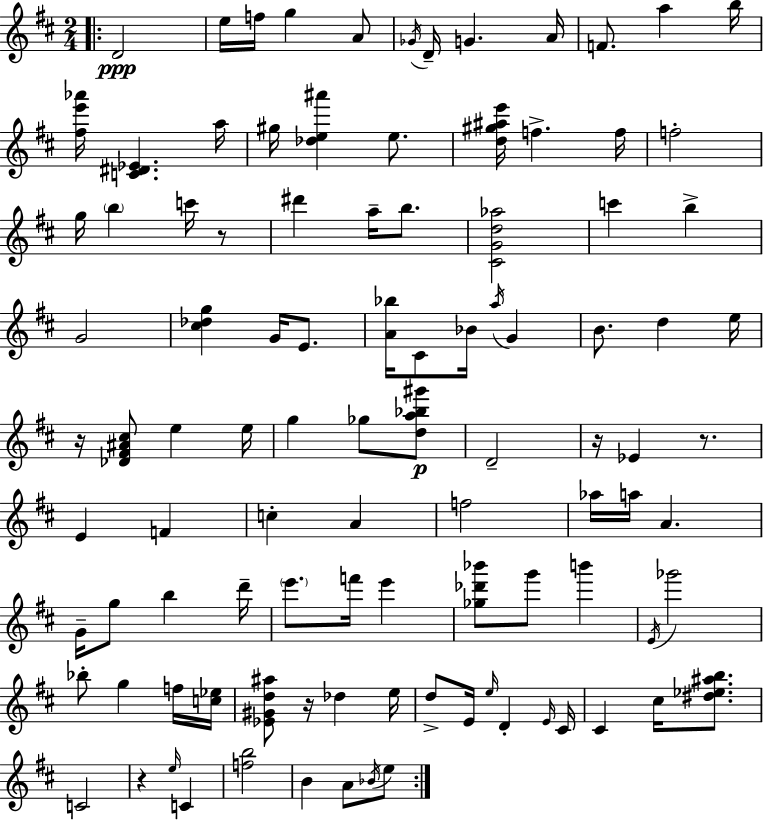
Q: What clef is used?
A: treble